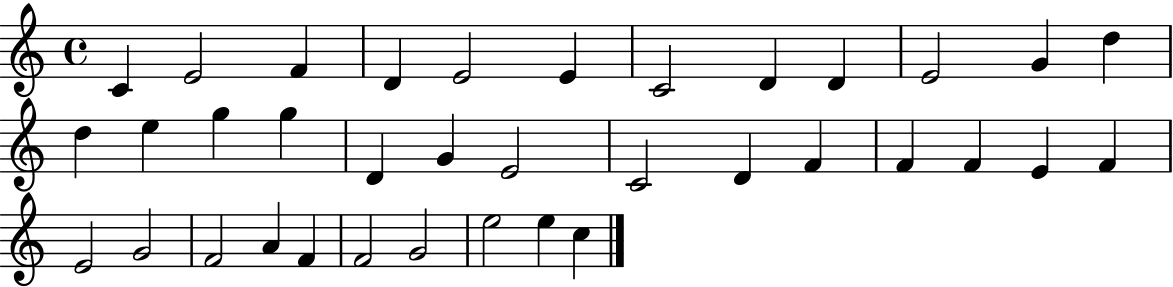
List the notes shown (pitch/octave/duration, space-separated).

C4/q E4/h F4/q D4/q E4/h E4/q C4/h D4/q D4/q E4/h G4/q D5/q D5/q E5/q G5/q G5/q D4/q G4/q E4/h C4/h D4/q F4/q F4/q F4/q E4/q F4/q E4/h G4/h F4/h A4/q F4/q F4/h G4/h E5/h E5/q C5/q